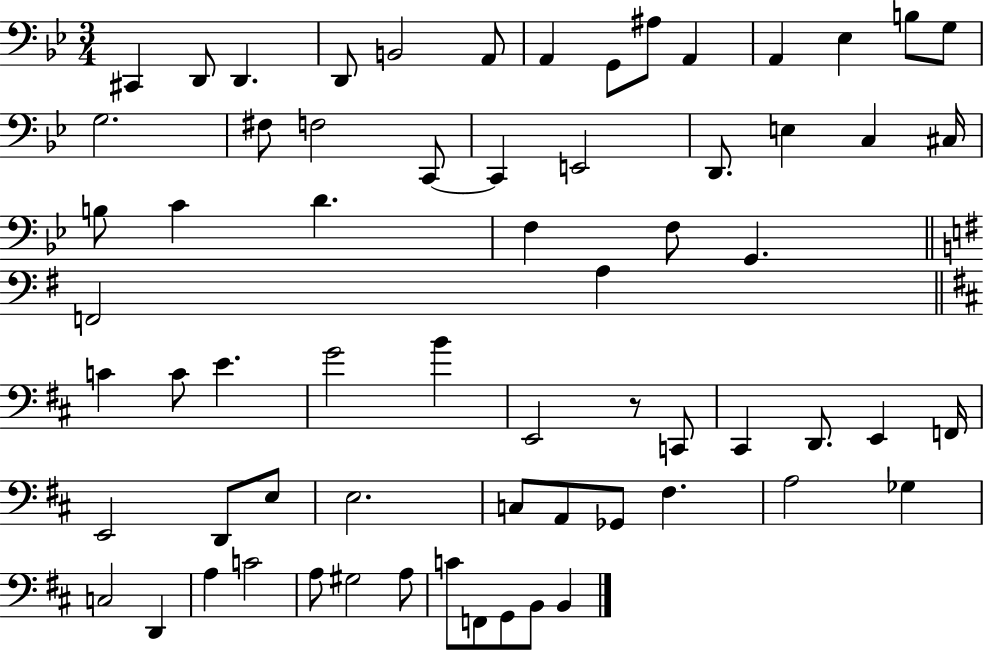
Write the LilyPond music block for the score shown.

{
  \clef bass
  \numericTimeSignature
  \time 3/4
  \key bes \major
  cis,4 d,8 d,4. | d,8 b,2 a,8 | a,4 g,8 ais8 a,4 | a,4 ees4 b8 g8 | \break g2. | fis8 f2 c,8~ | c,4 e,2 | d,8. e4 c4 cis16 | \break b8 c'4 d'4. | f4 f8 g,4. | \bar "||" \break \key g \major f,2 a4 | \bar "||" \break \key d \major c'4 c'8 e'4. | g'2 b'4 | e,2 r8 c,8 | cis,4 d,8. e,4 f,16 | \break e,2 d,8 e8 | e2. | c8 a,8 ges,8 fis4. | a2 ges4 | \break c2 d,4 | a4 c'2 | a8 gis2 a8 | c'8 f,8 g,8 b,8 b,4 | \break \bar "|."
}